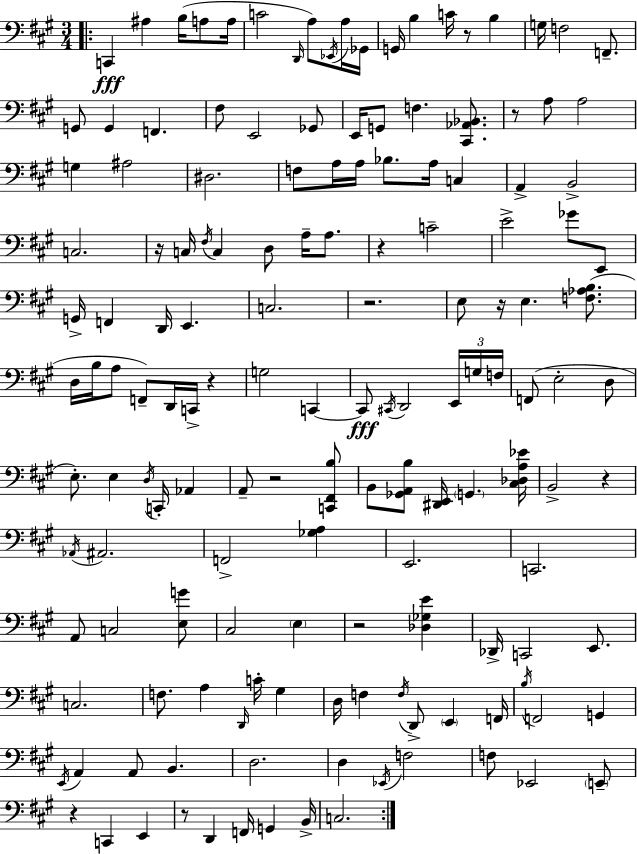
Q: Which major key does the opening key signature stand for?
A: A major